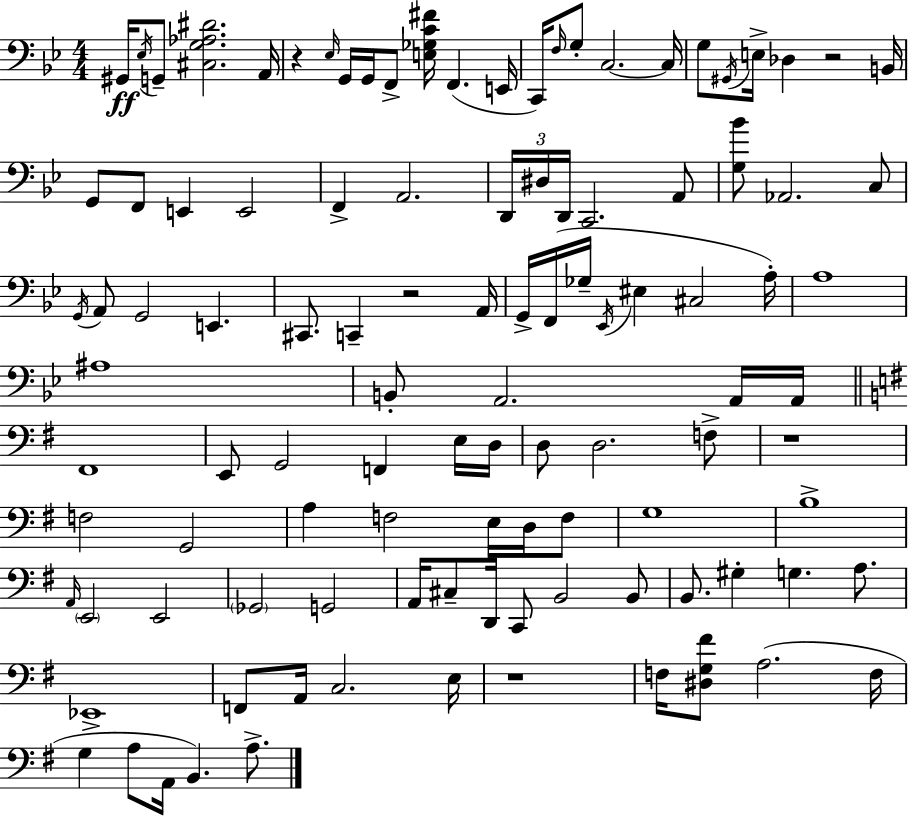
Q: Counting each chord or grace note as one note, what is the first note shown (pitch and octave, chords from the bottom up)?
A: G#2